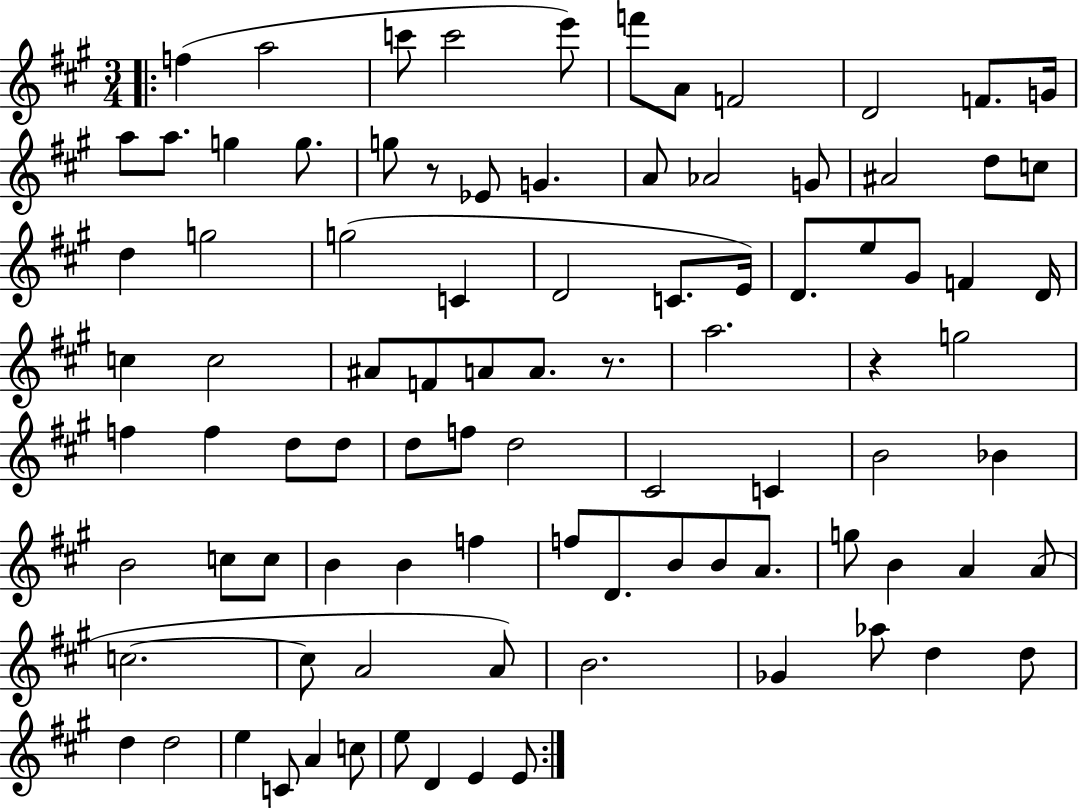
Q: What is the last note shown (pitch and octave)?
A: E4